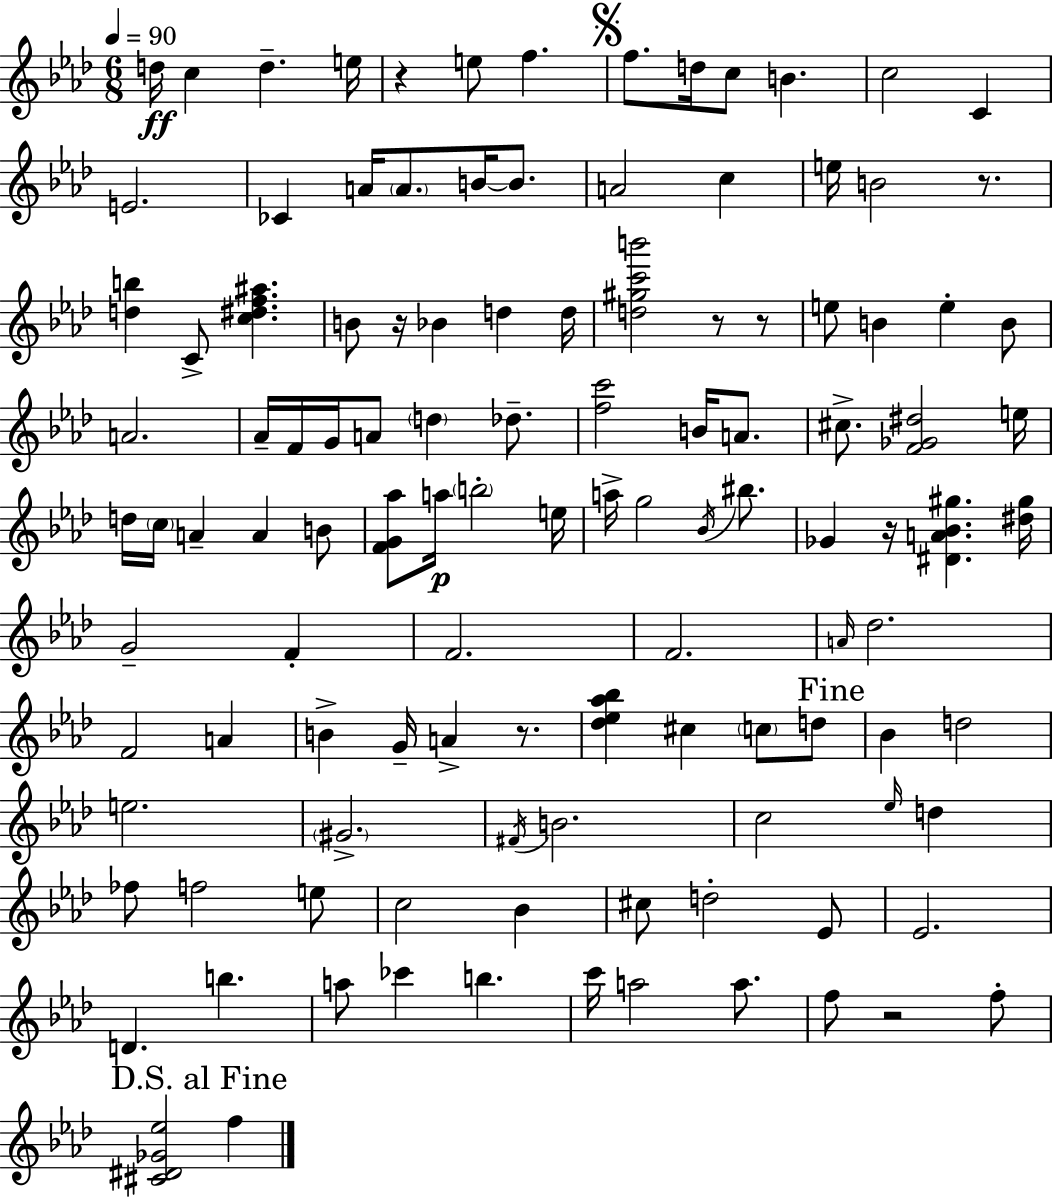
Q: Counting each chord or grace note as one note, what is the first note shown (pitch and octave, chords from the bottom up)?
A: D5